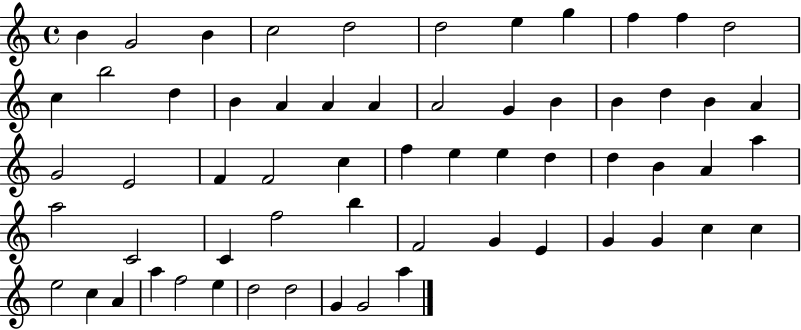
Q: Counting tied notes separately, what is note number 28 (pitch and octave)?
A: F4